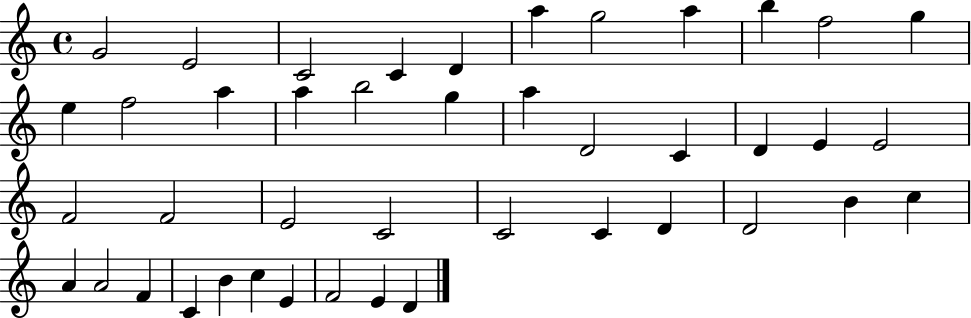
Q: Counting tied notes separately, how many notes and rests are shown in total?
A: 43